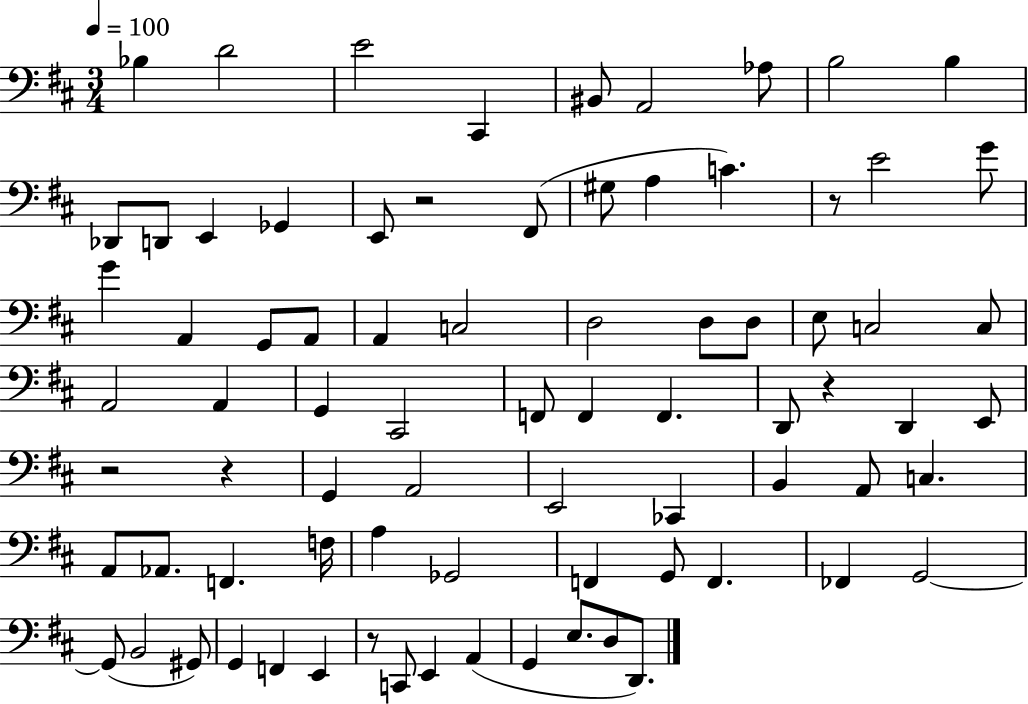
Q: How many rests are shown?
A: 6